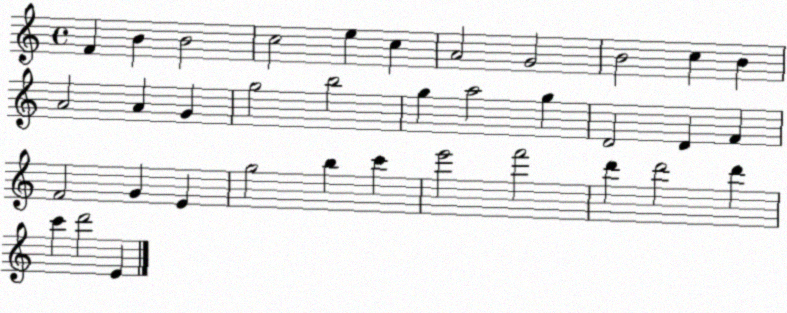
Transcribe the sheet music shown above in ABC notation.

X:1
T:
M:C
L:1/8
K:C
F2 B2 B4 | c4 e2 c2 | A4 G4 | B4 c2 B2 |
A4 A2 G2 | g4 b4 | g2 a4 g2 | D4 D2 F2 |
F4 G2 E2 | g4 b2 c'2 | e'4 f'4 | d'2 d'4 d'2 |
c'2 d'4 E2 |]